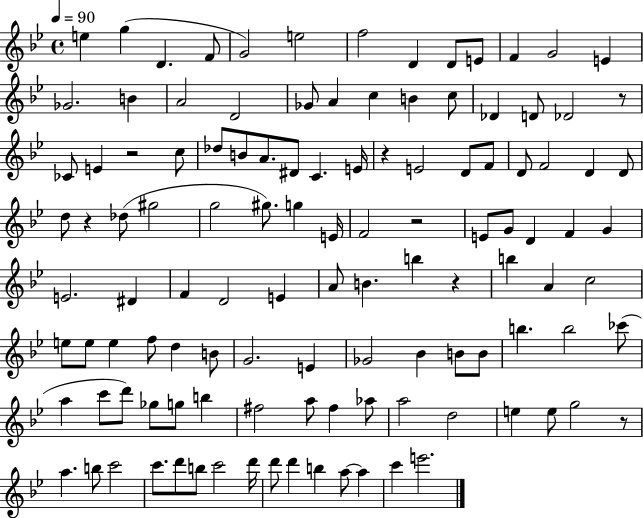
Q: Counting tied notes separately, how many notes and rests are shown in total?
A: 117